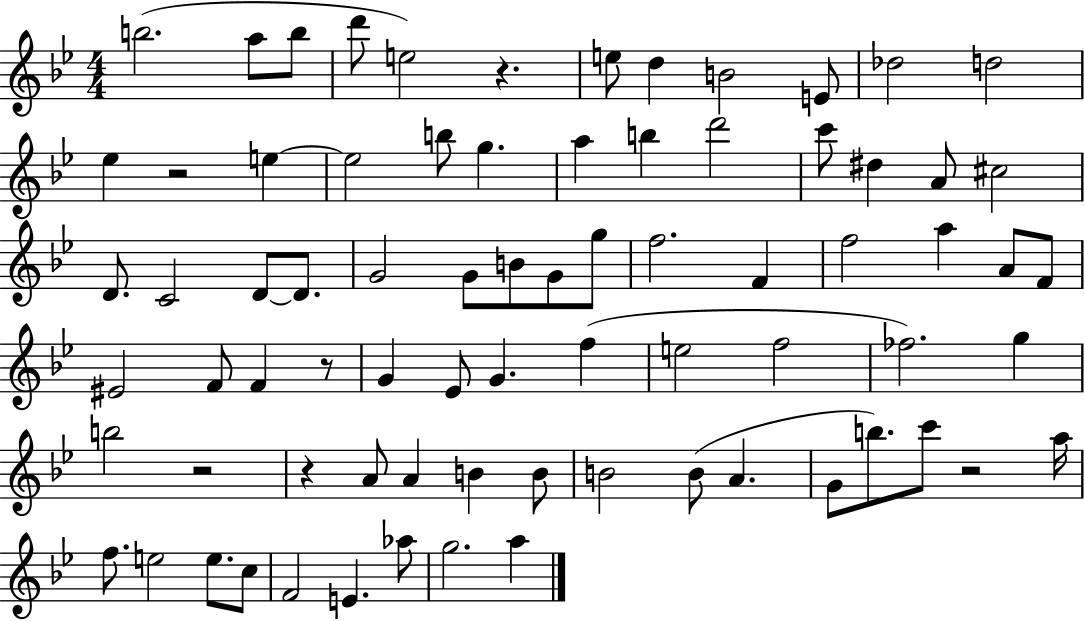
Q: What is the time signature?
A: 4/4